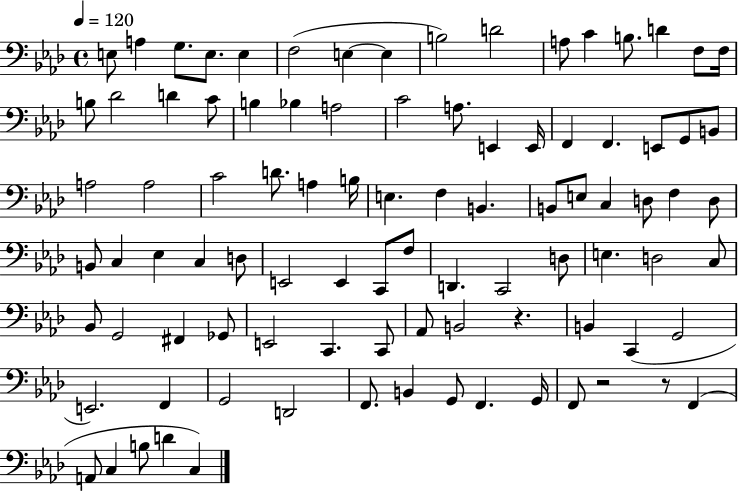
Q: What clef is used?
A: bass